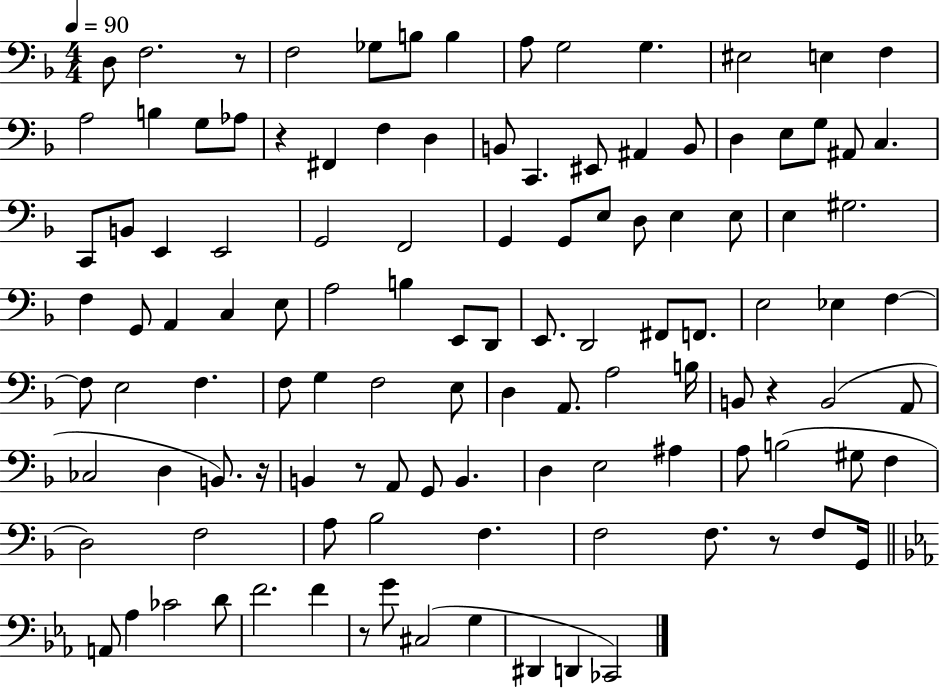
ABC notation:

X:1
T:
M:4/4
L:1/8
Q:1/4=90
K:F clef=bass
D, F,6 z | F,4 _G, =B, =B,2 | A, G,4 G,3 | ^E,4 =E,2 F,2 |
A,4 =B,2 G, _A, | z2 ^F,,2 =F,2 D,2 | =B,, C,,3 ^E,, ^A,,2 =B,, | D,2 E, G, ^A,, C,3 |
C,, =B,, E,,2 E,,4 | G,,4 F,,4 | G,,2 G,, E, D, E,2 E, | E,2 ^G,6 |
F,2 G,, A,,2 C,2 E, | A,4 =B,2 E,, D,, | E,,3/2 D,,4 ^F,, =F,,3/2 | E,4 _E,2 F,2- |
F, E,4 F,3 | F, G,2 F,4 E, | D,2 A,,3/2 A,4 =B,/2 | =B,, z2 (=B,,4 A,, |
_C,4 D,2 =B,,3/2) z/2 | =B,,2 z A,, G,, =B,,3 | D,2 E,4 ^A,2 | A, (=B,4 ^G, F,2 |
D,4) F,4 | A, B,4 F,3 | F,4 F,3/2 z F, G,,/2 ||
K:Eb clef=bass
=A,, _A,2 _C4 D | F6 F2 | z G (^C,4 G,2 | ^D,,2 =D,,2 _C,,4) |]